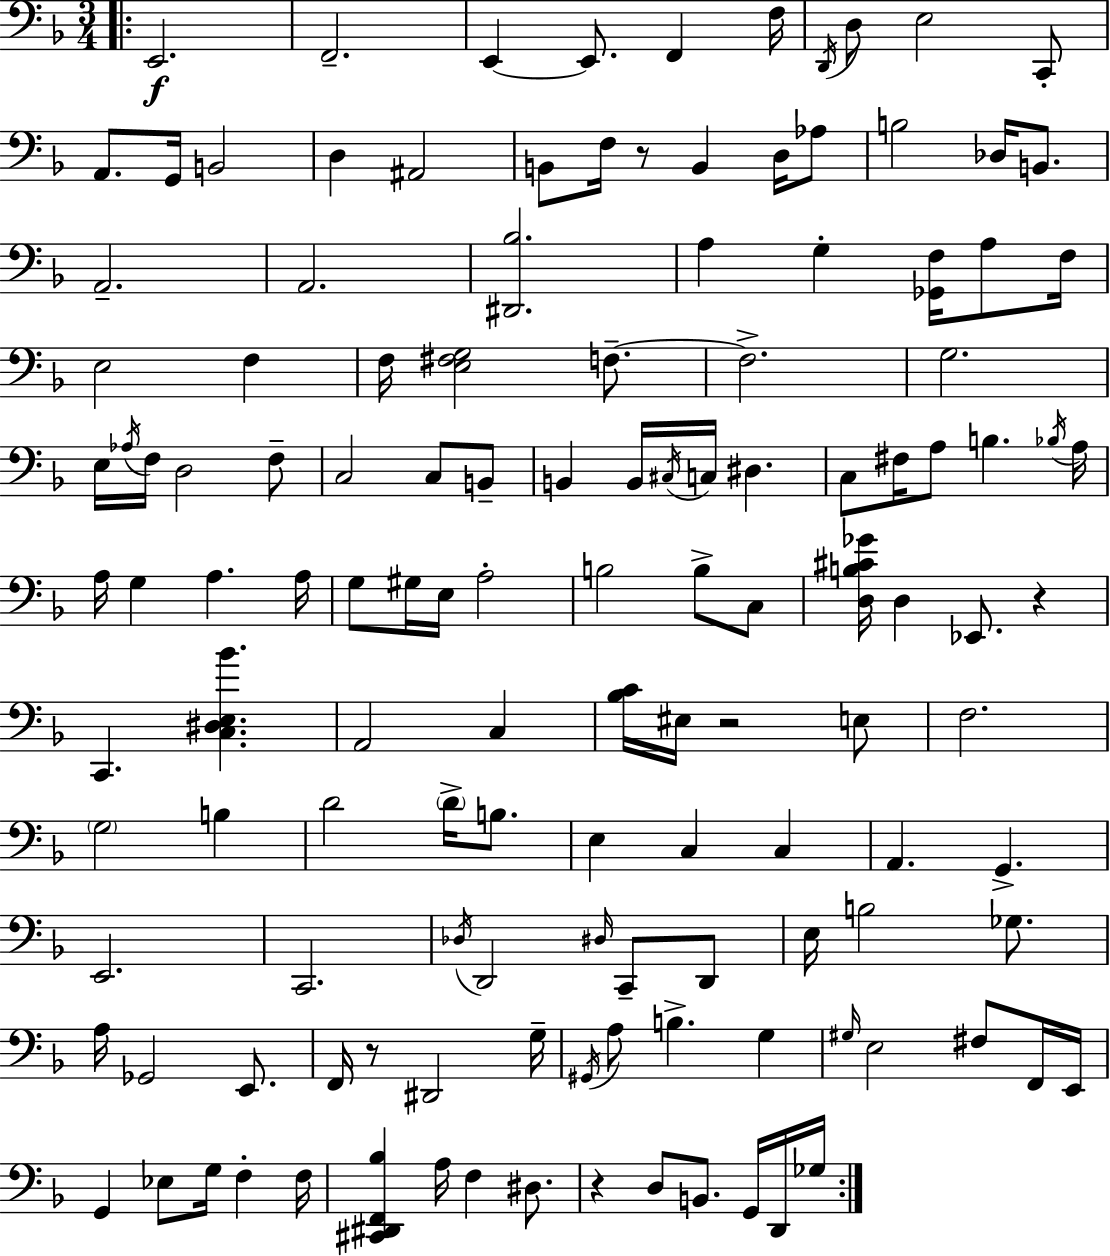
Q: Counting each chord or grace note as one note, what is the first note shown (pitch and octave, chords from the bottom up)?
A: E2